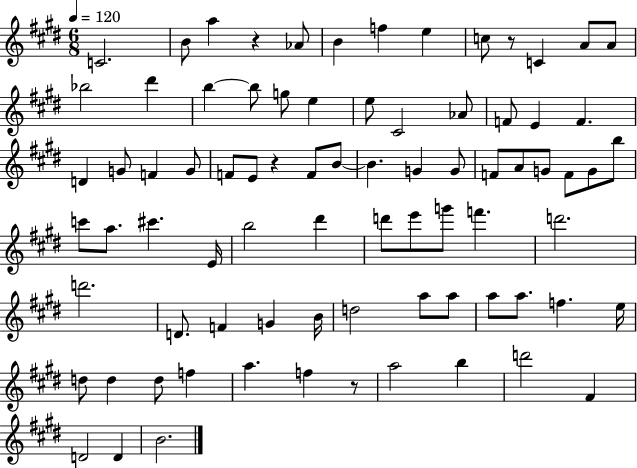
C4/h. B4/e A5/q R/q Ab4/e B4/q F5/q E5/q C5/e R/e C4/q A4/e A4/e Bb5/h D#6/q B5/q B5/e G5/e E5/q E5/e C#4/h Ab4/e F4/e E4/q F4/q. D4/q G4/e F4/q G4/e F4/e E4/e R/q F4/e B4/e B4/q. G4/q G4/e F4/e A4/e G4/e F4/e G4/e B5/e C6/e A5/e. C#6/q. E4/s B5/h D#6/q D6/e E6/e G6/e F6/q. D6/h. D6/h. D4/e. F4/q G4/q B4/s D5/h A5/e A5/e A5/e A5/e. F5/q. E5/s D5/e D5/q D5/e F5/q A5/q. F5/q R/e A5/h B5/q D6/h F#4/q D4/h D4/q B4/h.